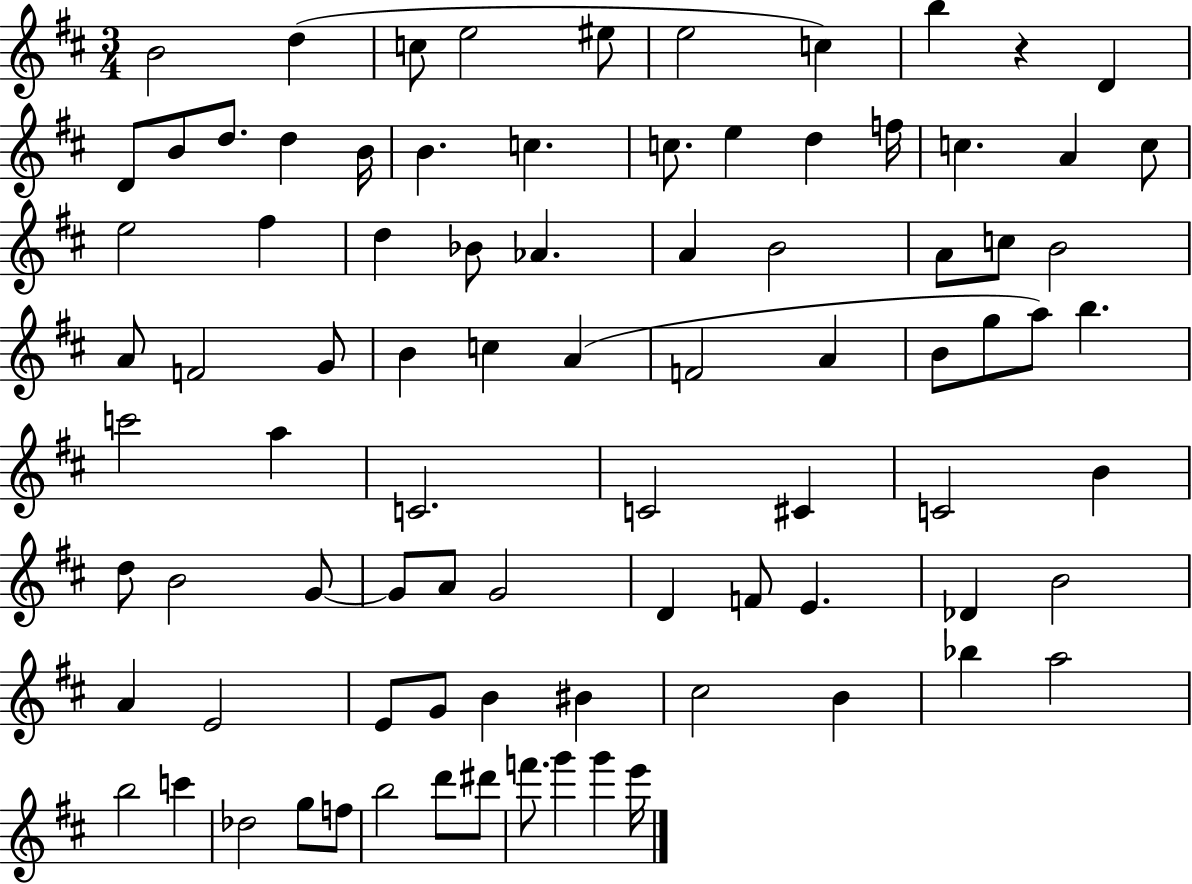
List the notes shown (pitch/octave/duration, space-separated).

B4/h D5/q C5/e E5/h E#5/e E5/h C5/q B5/q R/q D4/q D4/e B4/e D5/e. D5/q B4/s B4/q. C5/q. C5/e. E5/q D5/q F5/s C5/q. A4/q C5/e E5/h F#5/q D5/q Bb4/e Ab4/q. A4/q B4/h A4/e C5/e B4/h A4/e F4/h G4/e B4/q C5/q A4/q F4/h A4/q B4/e G5/e A5/e B5/q. C6/h A5/q C4/h. C4/h C#4/q C4/h B4/q D5/e B4/h G4/e G4/e A4/e G4/h D4/q F4/e E4/q. Db4/q B4/h A4/q E4/h E4/e G4/e B4/q B#4/q C#5/h B4/q Bb5/q A5/h B5/h C6/q Db5/h G5/e F5/e B5/h D6/e D#6/e F6/e. G6/q G6/q E6/s